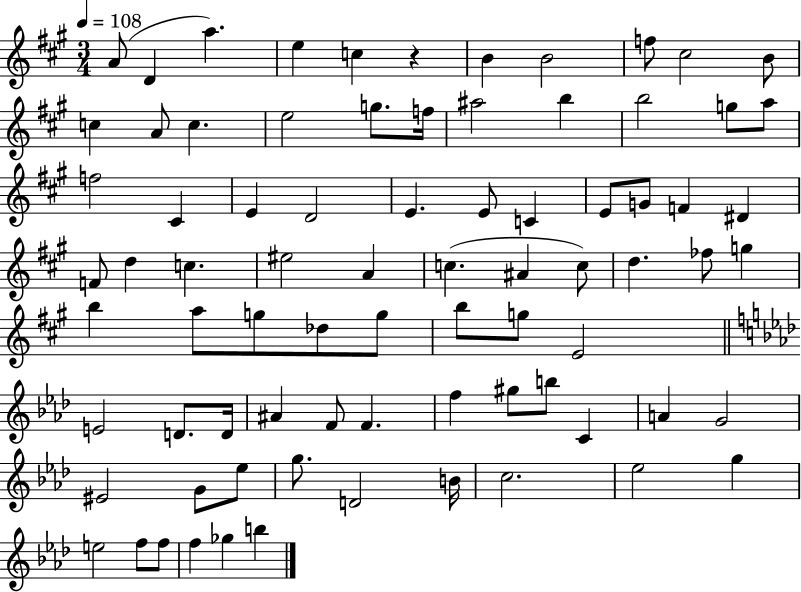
X:1
T:
M:3/4
L:1/8
Q:1/4=108
K:A
(A D2 a3) | e2 =c2 z2 | B2 B4 | =f c4 B |
=c2 A =c3 | e4 =g3/2 =f/2 | ^a4 b2 | b4 =g a |
=f4 C2 | E2 D4 | E3 E =C2 | E =G =F2 ^D2 |
=F d2 =c3 | ^e4 A2 | (=c3 ^A2 =c) | d3 _f =g2 |
b2 a =g _d =g | b =g E4 ||
K:Ab
=E4 =D3/2 =D/2 | ^A2 F F3 | f2 ^g =b C2 | =A2 G4 |
^E4 G _e | g3/2 =D4 =B/2 | c6 | e4 g2 |
=e4 f f | f2 _g2 =b2 |]